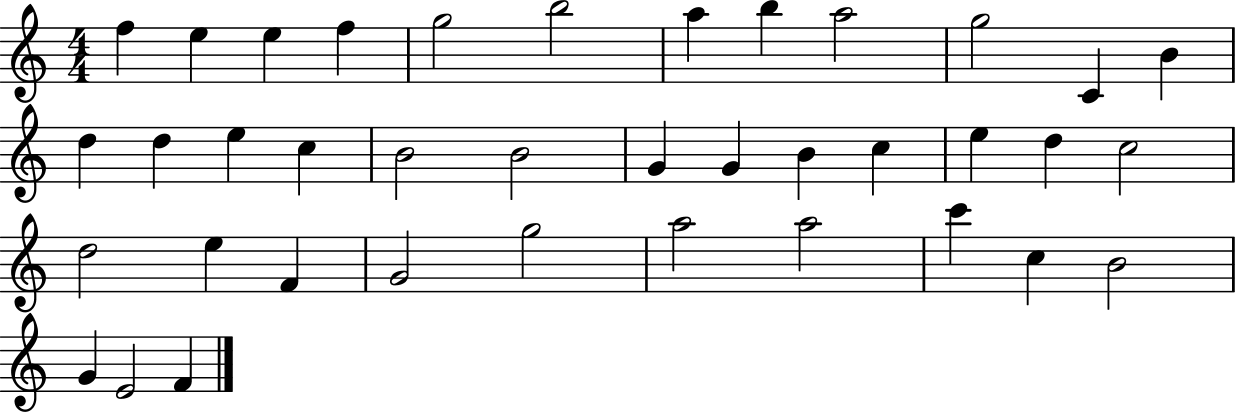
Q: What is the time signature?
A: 4/4